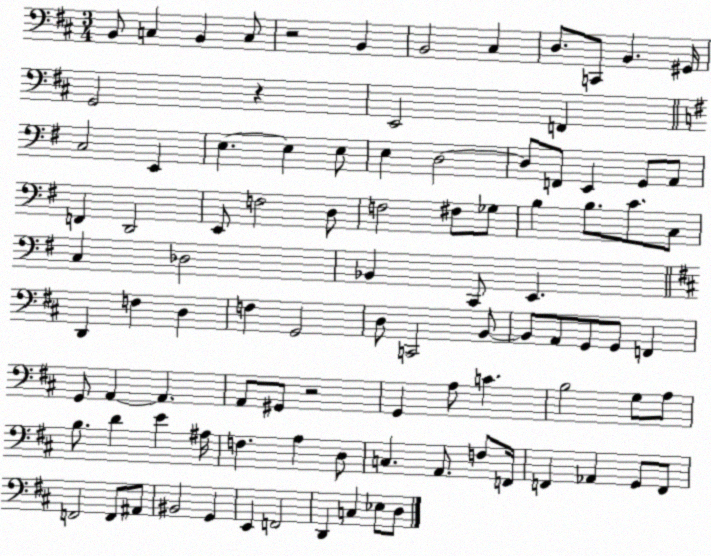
X:1
T:
M:3/4
L:1/8
K:D clef=bass
B,, =C,2 B,,2 =C, | z4 B,,2 | B,,4 C,2 | D,3/2 =C,, B,,3 ^G,,/2 |
G,,4 z2 | E,,4 =F,,2 ||
K:G clef=bass
C,4 E,,2 | E,3- E,2 E, | E,2 D,4- | D, =F,, E,,2 G,, A,, |
=F,,2 D,,4 | E,, =F,4 D, | =F,4 ^F, _G, | B,2 B,3/2 C3/2 C, |
C,2 _D,4 | _B,,2 C,, E,,3 ||
K:D clef=bass
D,,2 =F,2 D,2 | =F,2 G,,4 | D, =C,,4 B,,- | B,, A,, G,, G,, =F,,2 |
G,, A,,2- A,,3 | A,, ^G,, z4 | G,,2 A, =C3 | B,4 G, A, |
B,3/2 D2 E2 ^A,/2 | =F,3 A,2 D, | =C,3 A,,3/2 =F, =F,,/2 | =F,,2 _A,,2 G,, =F,, |
=F,,4 =F,, ^A,, | ^B,,4 G,,2 | E,,2 =F,,4 | D,,2 =C,2 _E, D, |]